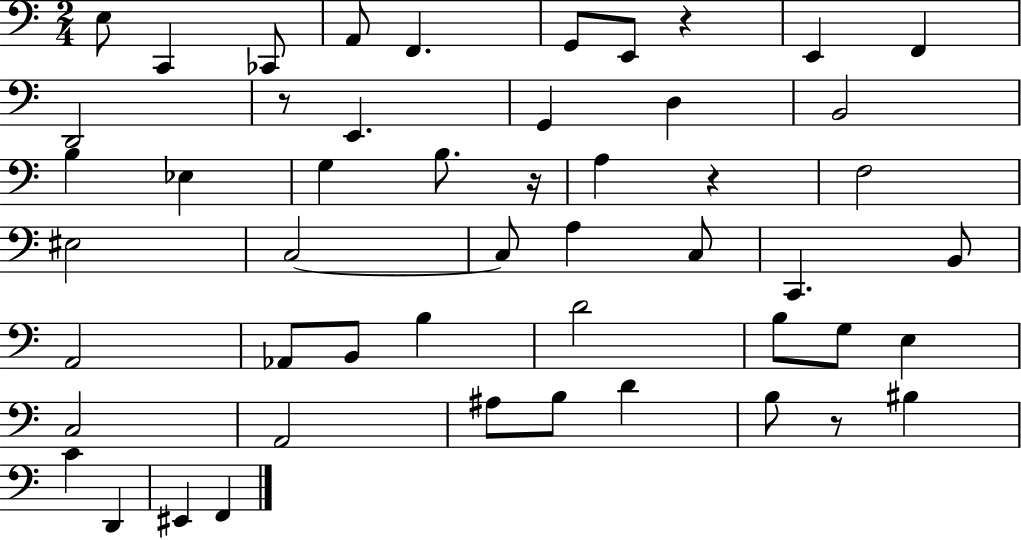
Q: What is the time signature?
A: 2/4